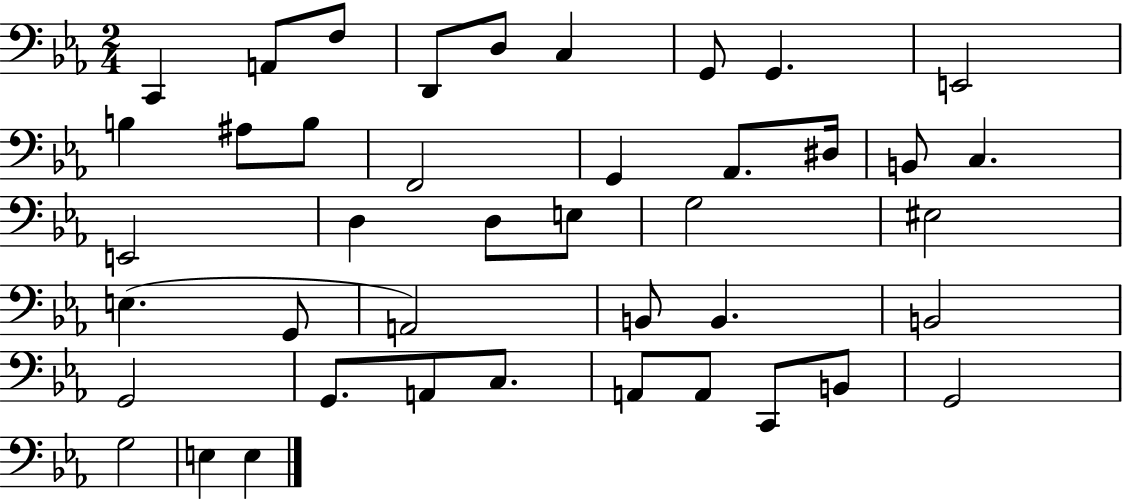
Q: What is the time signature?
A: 2/4